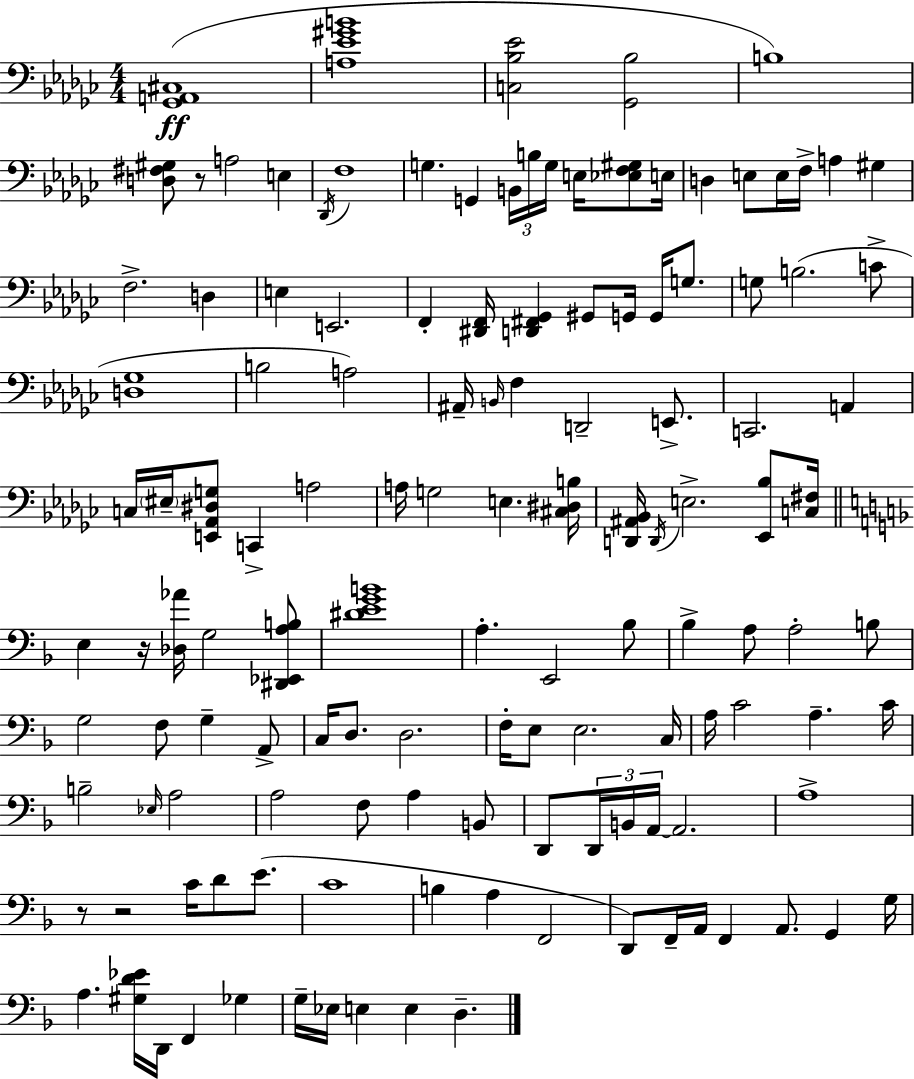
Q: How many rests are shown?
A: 4